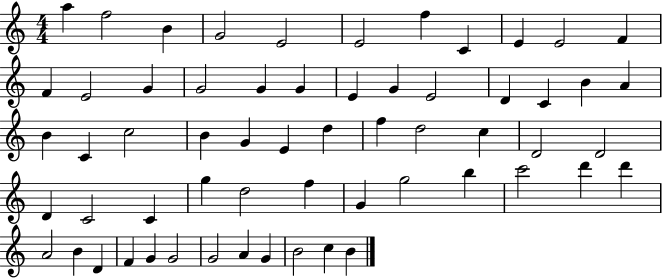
X:1
T:
M:4/4
L:1/8
K:C
a2 f4 B2 | G4 E4 | E4 f2 C2 | E2 E4 F2 |
F2 E4 G2 | G4 G2 G2 | E2 G2 E4 | D2 C2 B2 A2 |
B2 C2 c4 | B2 G2 E2 d2 | f2 d4 c2 | D4 D4 |
D2 C4 C2 | g2 d4 f2 | G2 g4 b2 | c'4 d'2 d'2 |
A4 B2 D2 | F2 G2 G4 | G4 A2 G2 | B4 c2 B2 |]